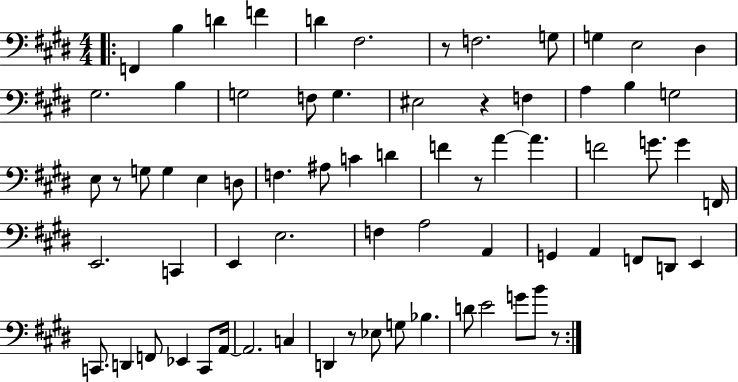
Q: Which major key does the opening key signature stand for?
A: E major